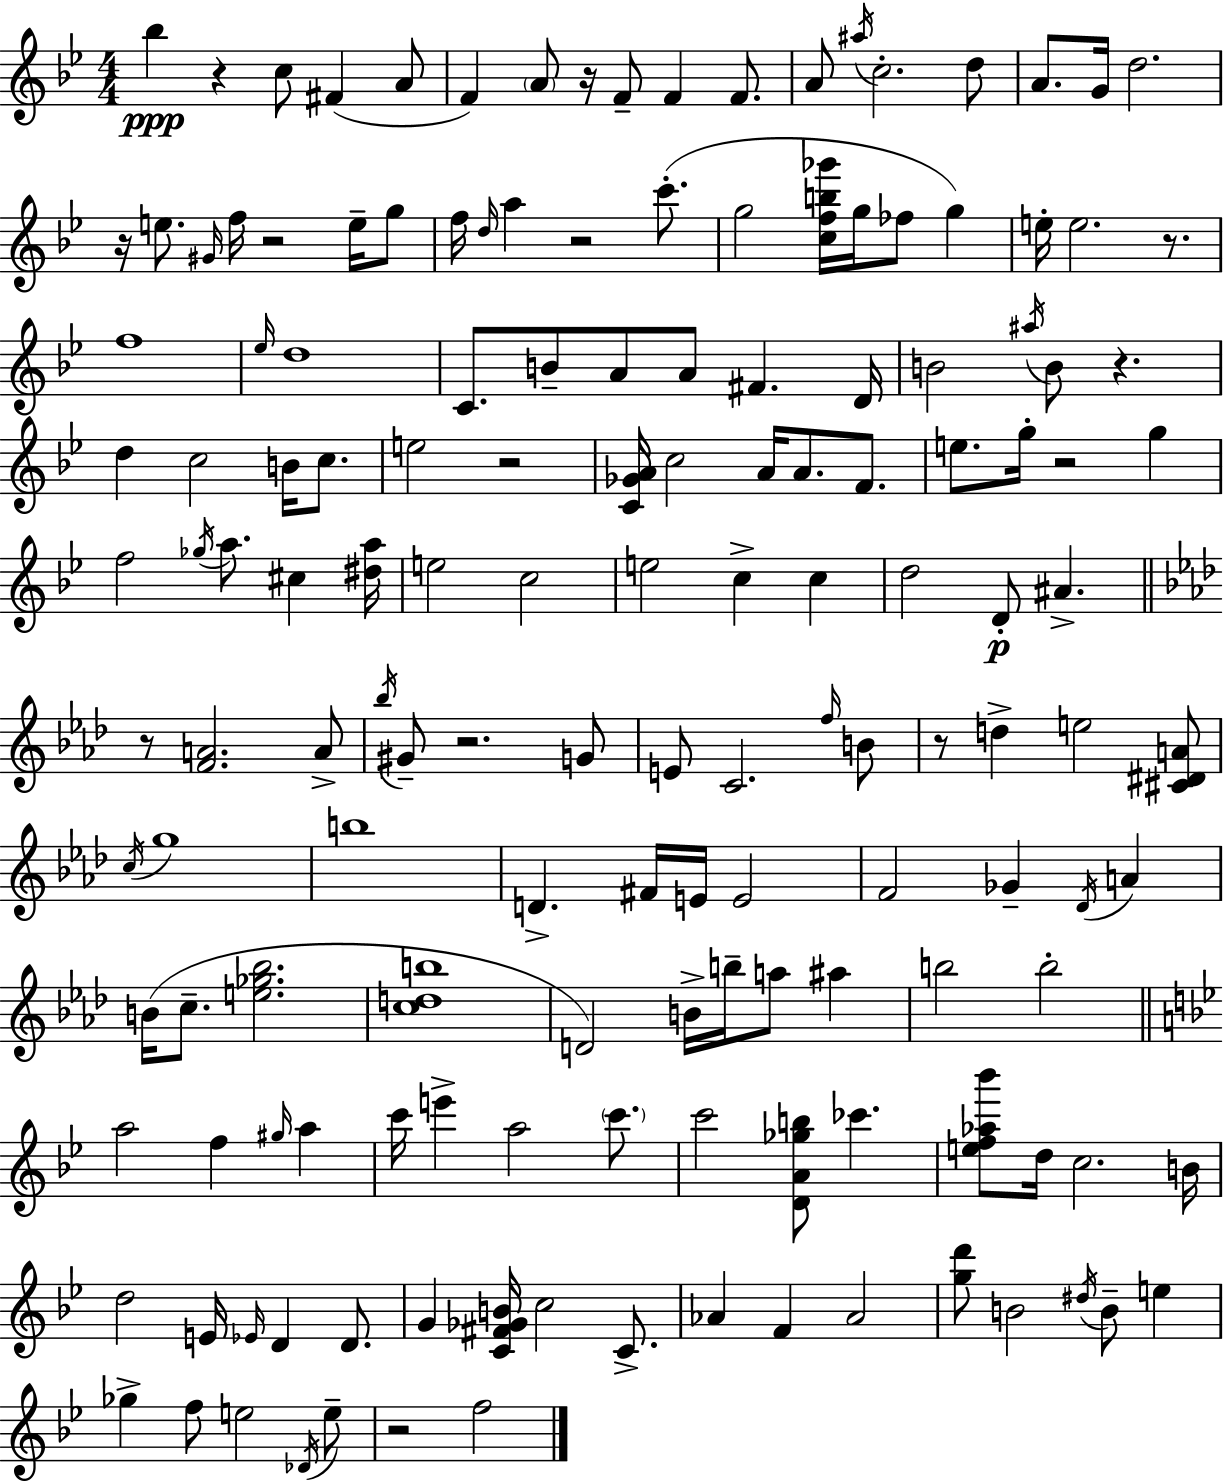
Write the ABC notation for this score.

X:1
T:
M:4/4
L:1/8
K:Gm
!ppp!b2 z2 c (^F2 A | F2) A z/2 !tenuto!F F2 F3/2 | A {/^a/2} .c6 d | A3/2 G/2 d6 |
z/2 =e3/2 {^G/2} f/2 z4 !tenuto!=e/2 =g | f/2 {d/2} a2 z4 (.c'3/2 | g4 [cf=b_g']/2 =g/2 _f =g2) | .=e/2 =e6 z3/2 |
f8 | {e/2} d8 | C3/2 !tenuto!=B A A ^F3 D/2 | =B4 {/^a/2} =B z3 |
d2 c4 =B/2 c3/2 | =e4 z4 | [C_GA]/2 c4 A/2 A3/2 F3/2 | =e3/2 .g/2 z4 g2 |
f4 {/_g/2} a3/2 ^c2 [^da]/2 | =e4 c4 | =e4 !accent!c2 c2 | d4 !p!.D !accent!^A3 ||
K:Ab
z [F=A]6 !accent!=A | {/b/2} !tenuto!^G z6 =G | =E C6 {f/2} =B | z !accent!=d2 =e4 [^C^D=A] |
{/c/2} g8 | =b8 | !accent!=D3 ^F/2 =E/2 =E4 | F4 !tenuto!_G2 {/D/2} =A2 |
(=B/2 !tenuto!c3/2 [=e_g_b]6 | [c=d=b]8 | =D4) !accent!=B/2 !tenuto!=b/2 =a ^a2 | =b4 .=b4 ||
K:Bb
a4 f2 {^g/2} a2 | c'/2 !accent!=e'2 a4 c'3/2 | c'4 [DA_g=b] _c'3 | [=ef_ab'] d/2 c6 =B/2 |
d4 =E/2 {_E/2} D2 D3/2 | G2 [C^F_G=B]/2 c4 !accent!C3/2 | _A2 F2 _A4 | [gd'] =B4 {/^d/2} !tenuto!=B =e2 |
!accent!_g2 f =e4 {/_D/2} !tenuto!=e | z4 f4 |]